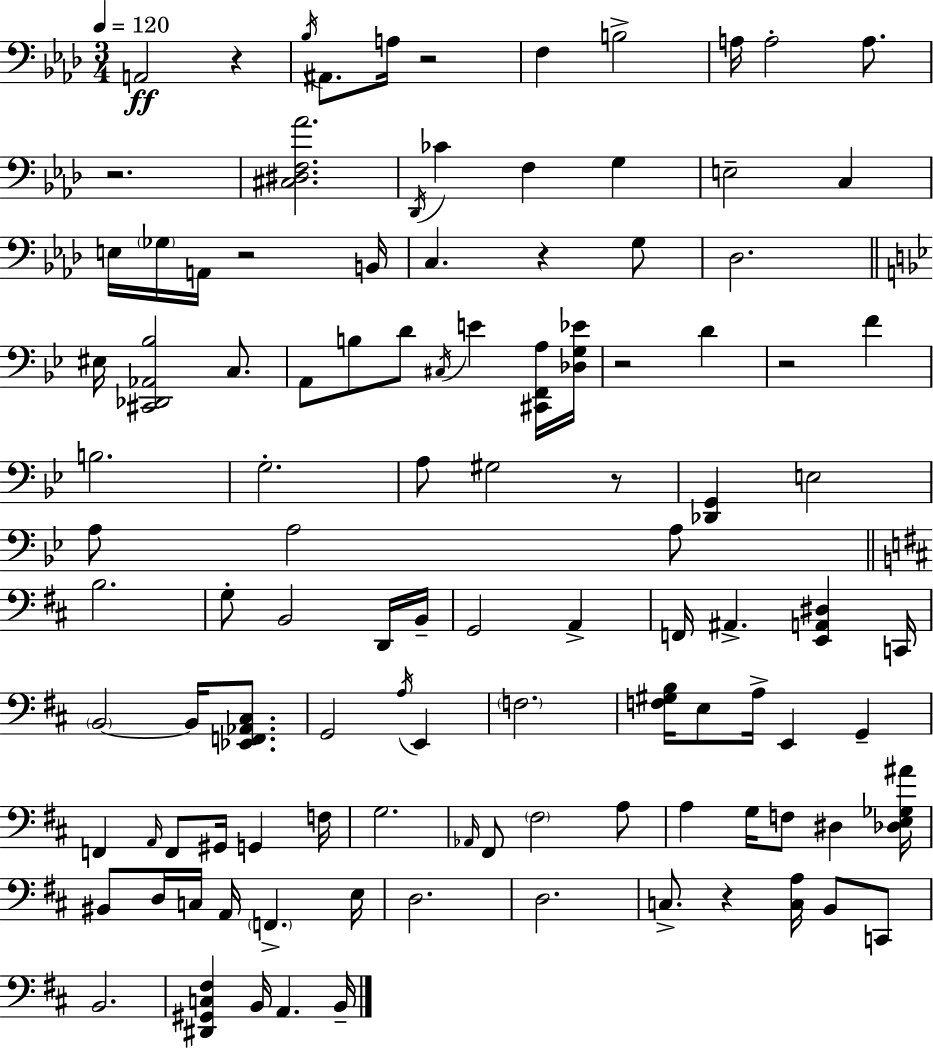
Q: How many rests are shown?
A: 9